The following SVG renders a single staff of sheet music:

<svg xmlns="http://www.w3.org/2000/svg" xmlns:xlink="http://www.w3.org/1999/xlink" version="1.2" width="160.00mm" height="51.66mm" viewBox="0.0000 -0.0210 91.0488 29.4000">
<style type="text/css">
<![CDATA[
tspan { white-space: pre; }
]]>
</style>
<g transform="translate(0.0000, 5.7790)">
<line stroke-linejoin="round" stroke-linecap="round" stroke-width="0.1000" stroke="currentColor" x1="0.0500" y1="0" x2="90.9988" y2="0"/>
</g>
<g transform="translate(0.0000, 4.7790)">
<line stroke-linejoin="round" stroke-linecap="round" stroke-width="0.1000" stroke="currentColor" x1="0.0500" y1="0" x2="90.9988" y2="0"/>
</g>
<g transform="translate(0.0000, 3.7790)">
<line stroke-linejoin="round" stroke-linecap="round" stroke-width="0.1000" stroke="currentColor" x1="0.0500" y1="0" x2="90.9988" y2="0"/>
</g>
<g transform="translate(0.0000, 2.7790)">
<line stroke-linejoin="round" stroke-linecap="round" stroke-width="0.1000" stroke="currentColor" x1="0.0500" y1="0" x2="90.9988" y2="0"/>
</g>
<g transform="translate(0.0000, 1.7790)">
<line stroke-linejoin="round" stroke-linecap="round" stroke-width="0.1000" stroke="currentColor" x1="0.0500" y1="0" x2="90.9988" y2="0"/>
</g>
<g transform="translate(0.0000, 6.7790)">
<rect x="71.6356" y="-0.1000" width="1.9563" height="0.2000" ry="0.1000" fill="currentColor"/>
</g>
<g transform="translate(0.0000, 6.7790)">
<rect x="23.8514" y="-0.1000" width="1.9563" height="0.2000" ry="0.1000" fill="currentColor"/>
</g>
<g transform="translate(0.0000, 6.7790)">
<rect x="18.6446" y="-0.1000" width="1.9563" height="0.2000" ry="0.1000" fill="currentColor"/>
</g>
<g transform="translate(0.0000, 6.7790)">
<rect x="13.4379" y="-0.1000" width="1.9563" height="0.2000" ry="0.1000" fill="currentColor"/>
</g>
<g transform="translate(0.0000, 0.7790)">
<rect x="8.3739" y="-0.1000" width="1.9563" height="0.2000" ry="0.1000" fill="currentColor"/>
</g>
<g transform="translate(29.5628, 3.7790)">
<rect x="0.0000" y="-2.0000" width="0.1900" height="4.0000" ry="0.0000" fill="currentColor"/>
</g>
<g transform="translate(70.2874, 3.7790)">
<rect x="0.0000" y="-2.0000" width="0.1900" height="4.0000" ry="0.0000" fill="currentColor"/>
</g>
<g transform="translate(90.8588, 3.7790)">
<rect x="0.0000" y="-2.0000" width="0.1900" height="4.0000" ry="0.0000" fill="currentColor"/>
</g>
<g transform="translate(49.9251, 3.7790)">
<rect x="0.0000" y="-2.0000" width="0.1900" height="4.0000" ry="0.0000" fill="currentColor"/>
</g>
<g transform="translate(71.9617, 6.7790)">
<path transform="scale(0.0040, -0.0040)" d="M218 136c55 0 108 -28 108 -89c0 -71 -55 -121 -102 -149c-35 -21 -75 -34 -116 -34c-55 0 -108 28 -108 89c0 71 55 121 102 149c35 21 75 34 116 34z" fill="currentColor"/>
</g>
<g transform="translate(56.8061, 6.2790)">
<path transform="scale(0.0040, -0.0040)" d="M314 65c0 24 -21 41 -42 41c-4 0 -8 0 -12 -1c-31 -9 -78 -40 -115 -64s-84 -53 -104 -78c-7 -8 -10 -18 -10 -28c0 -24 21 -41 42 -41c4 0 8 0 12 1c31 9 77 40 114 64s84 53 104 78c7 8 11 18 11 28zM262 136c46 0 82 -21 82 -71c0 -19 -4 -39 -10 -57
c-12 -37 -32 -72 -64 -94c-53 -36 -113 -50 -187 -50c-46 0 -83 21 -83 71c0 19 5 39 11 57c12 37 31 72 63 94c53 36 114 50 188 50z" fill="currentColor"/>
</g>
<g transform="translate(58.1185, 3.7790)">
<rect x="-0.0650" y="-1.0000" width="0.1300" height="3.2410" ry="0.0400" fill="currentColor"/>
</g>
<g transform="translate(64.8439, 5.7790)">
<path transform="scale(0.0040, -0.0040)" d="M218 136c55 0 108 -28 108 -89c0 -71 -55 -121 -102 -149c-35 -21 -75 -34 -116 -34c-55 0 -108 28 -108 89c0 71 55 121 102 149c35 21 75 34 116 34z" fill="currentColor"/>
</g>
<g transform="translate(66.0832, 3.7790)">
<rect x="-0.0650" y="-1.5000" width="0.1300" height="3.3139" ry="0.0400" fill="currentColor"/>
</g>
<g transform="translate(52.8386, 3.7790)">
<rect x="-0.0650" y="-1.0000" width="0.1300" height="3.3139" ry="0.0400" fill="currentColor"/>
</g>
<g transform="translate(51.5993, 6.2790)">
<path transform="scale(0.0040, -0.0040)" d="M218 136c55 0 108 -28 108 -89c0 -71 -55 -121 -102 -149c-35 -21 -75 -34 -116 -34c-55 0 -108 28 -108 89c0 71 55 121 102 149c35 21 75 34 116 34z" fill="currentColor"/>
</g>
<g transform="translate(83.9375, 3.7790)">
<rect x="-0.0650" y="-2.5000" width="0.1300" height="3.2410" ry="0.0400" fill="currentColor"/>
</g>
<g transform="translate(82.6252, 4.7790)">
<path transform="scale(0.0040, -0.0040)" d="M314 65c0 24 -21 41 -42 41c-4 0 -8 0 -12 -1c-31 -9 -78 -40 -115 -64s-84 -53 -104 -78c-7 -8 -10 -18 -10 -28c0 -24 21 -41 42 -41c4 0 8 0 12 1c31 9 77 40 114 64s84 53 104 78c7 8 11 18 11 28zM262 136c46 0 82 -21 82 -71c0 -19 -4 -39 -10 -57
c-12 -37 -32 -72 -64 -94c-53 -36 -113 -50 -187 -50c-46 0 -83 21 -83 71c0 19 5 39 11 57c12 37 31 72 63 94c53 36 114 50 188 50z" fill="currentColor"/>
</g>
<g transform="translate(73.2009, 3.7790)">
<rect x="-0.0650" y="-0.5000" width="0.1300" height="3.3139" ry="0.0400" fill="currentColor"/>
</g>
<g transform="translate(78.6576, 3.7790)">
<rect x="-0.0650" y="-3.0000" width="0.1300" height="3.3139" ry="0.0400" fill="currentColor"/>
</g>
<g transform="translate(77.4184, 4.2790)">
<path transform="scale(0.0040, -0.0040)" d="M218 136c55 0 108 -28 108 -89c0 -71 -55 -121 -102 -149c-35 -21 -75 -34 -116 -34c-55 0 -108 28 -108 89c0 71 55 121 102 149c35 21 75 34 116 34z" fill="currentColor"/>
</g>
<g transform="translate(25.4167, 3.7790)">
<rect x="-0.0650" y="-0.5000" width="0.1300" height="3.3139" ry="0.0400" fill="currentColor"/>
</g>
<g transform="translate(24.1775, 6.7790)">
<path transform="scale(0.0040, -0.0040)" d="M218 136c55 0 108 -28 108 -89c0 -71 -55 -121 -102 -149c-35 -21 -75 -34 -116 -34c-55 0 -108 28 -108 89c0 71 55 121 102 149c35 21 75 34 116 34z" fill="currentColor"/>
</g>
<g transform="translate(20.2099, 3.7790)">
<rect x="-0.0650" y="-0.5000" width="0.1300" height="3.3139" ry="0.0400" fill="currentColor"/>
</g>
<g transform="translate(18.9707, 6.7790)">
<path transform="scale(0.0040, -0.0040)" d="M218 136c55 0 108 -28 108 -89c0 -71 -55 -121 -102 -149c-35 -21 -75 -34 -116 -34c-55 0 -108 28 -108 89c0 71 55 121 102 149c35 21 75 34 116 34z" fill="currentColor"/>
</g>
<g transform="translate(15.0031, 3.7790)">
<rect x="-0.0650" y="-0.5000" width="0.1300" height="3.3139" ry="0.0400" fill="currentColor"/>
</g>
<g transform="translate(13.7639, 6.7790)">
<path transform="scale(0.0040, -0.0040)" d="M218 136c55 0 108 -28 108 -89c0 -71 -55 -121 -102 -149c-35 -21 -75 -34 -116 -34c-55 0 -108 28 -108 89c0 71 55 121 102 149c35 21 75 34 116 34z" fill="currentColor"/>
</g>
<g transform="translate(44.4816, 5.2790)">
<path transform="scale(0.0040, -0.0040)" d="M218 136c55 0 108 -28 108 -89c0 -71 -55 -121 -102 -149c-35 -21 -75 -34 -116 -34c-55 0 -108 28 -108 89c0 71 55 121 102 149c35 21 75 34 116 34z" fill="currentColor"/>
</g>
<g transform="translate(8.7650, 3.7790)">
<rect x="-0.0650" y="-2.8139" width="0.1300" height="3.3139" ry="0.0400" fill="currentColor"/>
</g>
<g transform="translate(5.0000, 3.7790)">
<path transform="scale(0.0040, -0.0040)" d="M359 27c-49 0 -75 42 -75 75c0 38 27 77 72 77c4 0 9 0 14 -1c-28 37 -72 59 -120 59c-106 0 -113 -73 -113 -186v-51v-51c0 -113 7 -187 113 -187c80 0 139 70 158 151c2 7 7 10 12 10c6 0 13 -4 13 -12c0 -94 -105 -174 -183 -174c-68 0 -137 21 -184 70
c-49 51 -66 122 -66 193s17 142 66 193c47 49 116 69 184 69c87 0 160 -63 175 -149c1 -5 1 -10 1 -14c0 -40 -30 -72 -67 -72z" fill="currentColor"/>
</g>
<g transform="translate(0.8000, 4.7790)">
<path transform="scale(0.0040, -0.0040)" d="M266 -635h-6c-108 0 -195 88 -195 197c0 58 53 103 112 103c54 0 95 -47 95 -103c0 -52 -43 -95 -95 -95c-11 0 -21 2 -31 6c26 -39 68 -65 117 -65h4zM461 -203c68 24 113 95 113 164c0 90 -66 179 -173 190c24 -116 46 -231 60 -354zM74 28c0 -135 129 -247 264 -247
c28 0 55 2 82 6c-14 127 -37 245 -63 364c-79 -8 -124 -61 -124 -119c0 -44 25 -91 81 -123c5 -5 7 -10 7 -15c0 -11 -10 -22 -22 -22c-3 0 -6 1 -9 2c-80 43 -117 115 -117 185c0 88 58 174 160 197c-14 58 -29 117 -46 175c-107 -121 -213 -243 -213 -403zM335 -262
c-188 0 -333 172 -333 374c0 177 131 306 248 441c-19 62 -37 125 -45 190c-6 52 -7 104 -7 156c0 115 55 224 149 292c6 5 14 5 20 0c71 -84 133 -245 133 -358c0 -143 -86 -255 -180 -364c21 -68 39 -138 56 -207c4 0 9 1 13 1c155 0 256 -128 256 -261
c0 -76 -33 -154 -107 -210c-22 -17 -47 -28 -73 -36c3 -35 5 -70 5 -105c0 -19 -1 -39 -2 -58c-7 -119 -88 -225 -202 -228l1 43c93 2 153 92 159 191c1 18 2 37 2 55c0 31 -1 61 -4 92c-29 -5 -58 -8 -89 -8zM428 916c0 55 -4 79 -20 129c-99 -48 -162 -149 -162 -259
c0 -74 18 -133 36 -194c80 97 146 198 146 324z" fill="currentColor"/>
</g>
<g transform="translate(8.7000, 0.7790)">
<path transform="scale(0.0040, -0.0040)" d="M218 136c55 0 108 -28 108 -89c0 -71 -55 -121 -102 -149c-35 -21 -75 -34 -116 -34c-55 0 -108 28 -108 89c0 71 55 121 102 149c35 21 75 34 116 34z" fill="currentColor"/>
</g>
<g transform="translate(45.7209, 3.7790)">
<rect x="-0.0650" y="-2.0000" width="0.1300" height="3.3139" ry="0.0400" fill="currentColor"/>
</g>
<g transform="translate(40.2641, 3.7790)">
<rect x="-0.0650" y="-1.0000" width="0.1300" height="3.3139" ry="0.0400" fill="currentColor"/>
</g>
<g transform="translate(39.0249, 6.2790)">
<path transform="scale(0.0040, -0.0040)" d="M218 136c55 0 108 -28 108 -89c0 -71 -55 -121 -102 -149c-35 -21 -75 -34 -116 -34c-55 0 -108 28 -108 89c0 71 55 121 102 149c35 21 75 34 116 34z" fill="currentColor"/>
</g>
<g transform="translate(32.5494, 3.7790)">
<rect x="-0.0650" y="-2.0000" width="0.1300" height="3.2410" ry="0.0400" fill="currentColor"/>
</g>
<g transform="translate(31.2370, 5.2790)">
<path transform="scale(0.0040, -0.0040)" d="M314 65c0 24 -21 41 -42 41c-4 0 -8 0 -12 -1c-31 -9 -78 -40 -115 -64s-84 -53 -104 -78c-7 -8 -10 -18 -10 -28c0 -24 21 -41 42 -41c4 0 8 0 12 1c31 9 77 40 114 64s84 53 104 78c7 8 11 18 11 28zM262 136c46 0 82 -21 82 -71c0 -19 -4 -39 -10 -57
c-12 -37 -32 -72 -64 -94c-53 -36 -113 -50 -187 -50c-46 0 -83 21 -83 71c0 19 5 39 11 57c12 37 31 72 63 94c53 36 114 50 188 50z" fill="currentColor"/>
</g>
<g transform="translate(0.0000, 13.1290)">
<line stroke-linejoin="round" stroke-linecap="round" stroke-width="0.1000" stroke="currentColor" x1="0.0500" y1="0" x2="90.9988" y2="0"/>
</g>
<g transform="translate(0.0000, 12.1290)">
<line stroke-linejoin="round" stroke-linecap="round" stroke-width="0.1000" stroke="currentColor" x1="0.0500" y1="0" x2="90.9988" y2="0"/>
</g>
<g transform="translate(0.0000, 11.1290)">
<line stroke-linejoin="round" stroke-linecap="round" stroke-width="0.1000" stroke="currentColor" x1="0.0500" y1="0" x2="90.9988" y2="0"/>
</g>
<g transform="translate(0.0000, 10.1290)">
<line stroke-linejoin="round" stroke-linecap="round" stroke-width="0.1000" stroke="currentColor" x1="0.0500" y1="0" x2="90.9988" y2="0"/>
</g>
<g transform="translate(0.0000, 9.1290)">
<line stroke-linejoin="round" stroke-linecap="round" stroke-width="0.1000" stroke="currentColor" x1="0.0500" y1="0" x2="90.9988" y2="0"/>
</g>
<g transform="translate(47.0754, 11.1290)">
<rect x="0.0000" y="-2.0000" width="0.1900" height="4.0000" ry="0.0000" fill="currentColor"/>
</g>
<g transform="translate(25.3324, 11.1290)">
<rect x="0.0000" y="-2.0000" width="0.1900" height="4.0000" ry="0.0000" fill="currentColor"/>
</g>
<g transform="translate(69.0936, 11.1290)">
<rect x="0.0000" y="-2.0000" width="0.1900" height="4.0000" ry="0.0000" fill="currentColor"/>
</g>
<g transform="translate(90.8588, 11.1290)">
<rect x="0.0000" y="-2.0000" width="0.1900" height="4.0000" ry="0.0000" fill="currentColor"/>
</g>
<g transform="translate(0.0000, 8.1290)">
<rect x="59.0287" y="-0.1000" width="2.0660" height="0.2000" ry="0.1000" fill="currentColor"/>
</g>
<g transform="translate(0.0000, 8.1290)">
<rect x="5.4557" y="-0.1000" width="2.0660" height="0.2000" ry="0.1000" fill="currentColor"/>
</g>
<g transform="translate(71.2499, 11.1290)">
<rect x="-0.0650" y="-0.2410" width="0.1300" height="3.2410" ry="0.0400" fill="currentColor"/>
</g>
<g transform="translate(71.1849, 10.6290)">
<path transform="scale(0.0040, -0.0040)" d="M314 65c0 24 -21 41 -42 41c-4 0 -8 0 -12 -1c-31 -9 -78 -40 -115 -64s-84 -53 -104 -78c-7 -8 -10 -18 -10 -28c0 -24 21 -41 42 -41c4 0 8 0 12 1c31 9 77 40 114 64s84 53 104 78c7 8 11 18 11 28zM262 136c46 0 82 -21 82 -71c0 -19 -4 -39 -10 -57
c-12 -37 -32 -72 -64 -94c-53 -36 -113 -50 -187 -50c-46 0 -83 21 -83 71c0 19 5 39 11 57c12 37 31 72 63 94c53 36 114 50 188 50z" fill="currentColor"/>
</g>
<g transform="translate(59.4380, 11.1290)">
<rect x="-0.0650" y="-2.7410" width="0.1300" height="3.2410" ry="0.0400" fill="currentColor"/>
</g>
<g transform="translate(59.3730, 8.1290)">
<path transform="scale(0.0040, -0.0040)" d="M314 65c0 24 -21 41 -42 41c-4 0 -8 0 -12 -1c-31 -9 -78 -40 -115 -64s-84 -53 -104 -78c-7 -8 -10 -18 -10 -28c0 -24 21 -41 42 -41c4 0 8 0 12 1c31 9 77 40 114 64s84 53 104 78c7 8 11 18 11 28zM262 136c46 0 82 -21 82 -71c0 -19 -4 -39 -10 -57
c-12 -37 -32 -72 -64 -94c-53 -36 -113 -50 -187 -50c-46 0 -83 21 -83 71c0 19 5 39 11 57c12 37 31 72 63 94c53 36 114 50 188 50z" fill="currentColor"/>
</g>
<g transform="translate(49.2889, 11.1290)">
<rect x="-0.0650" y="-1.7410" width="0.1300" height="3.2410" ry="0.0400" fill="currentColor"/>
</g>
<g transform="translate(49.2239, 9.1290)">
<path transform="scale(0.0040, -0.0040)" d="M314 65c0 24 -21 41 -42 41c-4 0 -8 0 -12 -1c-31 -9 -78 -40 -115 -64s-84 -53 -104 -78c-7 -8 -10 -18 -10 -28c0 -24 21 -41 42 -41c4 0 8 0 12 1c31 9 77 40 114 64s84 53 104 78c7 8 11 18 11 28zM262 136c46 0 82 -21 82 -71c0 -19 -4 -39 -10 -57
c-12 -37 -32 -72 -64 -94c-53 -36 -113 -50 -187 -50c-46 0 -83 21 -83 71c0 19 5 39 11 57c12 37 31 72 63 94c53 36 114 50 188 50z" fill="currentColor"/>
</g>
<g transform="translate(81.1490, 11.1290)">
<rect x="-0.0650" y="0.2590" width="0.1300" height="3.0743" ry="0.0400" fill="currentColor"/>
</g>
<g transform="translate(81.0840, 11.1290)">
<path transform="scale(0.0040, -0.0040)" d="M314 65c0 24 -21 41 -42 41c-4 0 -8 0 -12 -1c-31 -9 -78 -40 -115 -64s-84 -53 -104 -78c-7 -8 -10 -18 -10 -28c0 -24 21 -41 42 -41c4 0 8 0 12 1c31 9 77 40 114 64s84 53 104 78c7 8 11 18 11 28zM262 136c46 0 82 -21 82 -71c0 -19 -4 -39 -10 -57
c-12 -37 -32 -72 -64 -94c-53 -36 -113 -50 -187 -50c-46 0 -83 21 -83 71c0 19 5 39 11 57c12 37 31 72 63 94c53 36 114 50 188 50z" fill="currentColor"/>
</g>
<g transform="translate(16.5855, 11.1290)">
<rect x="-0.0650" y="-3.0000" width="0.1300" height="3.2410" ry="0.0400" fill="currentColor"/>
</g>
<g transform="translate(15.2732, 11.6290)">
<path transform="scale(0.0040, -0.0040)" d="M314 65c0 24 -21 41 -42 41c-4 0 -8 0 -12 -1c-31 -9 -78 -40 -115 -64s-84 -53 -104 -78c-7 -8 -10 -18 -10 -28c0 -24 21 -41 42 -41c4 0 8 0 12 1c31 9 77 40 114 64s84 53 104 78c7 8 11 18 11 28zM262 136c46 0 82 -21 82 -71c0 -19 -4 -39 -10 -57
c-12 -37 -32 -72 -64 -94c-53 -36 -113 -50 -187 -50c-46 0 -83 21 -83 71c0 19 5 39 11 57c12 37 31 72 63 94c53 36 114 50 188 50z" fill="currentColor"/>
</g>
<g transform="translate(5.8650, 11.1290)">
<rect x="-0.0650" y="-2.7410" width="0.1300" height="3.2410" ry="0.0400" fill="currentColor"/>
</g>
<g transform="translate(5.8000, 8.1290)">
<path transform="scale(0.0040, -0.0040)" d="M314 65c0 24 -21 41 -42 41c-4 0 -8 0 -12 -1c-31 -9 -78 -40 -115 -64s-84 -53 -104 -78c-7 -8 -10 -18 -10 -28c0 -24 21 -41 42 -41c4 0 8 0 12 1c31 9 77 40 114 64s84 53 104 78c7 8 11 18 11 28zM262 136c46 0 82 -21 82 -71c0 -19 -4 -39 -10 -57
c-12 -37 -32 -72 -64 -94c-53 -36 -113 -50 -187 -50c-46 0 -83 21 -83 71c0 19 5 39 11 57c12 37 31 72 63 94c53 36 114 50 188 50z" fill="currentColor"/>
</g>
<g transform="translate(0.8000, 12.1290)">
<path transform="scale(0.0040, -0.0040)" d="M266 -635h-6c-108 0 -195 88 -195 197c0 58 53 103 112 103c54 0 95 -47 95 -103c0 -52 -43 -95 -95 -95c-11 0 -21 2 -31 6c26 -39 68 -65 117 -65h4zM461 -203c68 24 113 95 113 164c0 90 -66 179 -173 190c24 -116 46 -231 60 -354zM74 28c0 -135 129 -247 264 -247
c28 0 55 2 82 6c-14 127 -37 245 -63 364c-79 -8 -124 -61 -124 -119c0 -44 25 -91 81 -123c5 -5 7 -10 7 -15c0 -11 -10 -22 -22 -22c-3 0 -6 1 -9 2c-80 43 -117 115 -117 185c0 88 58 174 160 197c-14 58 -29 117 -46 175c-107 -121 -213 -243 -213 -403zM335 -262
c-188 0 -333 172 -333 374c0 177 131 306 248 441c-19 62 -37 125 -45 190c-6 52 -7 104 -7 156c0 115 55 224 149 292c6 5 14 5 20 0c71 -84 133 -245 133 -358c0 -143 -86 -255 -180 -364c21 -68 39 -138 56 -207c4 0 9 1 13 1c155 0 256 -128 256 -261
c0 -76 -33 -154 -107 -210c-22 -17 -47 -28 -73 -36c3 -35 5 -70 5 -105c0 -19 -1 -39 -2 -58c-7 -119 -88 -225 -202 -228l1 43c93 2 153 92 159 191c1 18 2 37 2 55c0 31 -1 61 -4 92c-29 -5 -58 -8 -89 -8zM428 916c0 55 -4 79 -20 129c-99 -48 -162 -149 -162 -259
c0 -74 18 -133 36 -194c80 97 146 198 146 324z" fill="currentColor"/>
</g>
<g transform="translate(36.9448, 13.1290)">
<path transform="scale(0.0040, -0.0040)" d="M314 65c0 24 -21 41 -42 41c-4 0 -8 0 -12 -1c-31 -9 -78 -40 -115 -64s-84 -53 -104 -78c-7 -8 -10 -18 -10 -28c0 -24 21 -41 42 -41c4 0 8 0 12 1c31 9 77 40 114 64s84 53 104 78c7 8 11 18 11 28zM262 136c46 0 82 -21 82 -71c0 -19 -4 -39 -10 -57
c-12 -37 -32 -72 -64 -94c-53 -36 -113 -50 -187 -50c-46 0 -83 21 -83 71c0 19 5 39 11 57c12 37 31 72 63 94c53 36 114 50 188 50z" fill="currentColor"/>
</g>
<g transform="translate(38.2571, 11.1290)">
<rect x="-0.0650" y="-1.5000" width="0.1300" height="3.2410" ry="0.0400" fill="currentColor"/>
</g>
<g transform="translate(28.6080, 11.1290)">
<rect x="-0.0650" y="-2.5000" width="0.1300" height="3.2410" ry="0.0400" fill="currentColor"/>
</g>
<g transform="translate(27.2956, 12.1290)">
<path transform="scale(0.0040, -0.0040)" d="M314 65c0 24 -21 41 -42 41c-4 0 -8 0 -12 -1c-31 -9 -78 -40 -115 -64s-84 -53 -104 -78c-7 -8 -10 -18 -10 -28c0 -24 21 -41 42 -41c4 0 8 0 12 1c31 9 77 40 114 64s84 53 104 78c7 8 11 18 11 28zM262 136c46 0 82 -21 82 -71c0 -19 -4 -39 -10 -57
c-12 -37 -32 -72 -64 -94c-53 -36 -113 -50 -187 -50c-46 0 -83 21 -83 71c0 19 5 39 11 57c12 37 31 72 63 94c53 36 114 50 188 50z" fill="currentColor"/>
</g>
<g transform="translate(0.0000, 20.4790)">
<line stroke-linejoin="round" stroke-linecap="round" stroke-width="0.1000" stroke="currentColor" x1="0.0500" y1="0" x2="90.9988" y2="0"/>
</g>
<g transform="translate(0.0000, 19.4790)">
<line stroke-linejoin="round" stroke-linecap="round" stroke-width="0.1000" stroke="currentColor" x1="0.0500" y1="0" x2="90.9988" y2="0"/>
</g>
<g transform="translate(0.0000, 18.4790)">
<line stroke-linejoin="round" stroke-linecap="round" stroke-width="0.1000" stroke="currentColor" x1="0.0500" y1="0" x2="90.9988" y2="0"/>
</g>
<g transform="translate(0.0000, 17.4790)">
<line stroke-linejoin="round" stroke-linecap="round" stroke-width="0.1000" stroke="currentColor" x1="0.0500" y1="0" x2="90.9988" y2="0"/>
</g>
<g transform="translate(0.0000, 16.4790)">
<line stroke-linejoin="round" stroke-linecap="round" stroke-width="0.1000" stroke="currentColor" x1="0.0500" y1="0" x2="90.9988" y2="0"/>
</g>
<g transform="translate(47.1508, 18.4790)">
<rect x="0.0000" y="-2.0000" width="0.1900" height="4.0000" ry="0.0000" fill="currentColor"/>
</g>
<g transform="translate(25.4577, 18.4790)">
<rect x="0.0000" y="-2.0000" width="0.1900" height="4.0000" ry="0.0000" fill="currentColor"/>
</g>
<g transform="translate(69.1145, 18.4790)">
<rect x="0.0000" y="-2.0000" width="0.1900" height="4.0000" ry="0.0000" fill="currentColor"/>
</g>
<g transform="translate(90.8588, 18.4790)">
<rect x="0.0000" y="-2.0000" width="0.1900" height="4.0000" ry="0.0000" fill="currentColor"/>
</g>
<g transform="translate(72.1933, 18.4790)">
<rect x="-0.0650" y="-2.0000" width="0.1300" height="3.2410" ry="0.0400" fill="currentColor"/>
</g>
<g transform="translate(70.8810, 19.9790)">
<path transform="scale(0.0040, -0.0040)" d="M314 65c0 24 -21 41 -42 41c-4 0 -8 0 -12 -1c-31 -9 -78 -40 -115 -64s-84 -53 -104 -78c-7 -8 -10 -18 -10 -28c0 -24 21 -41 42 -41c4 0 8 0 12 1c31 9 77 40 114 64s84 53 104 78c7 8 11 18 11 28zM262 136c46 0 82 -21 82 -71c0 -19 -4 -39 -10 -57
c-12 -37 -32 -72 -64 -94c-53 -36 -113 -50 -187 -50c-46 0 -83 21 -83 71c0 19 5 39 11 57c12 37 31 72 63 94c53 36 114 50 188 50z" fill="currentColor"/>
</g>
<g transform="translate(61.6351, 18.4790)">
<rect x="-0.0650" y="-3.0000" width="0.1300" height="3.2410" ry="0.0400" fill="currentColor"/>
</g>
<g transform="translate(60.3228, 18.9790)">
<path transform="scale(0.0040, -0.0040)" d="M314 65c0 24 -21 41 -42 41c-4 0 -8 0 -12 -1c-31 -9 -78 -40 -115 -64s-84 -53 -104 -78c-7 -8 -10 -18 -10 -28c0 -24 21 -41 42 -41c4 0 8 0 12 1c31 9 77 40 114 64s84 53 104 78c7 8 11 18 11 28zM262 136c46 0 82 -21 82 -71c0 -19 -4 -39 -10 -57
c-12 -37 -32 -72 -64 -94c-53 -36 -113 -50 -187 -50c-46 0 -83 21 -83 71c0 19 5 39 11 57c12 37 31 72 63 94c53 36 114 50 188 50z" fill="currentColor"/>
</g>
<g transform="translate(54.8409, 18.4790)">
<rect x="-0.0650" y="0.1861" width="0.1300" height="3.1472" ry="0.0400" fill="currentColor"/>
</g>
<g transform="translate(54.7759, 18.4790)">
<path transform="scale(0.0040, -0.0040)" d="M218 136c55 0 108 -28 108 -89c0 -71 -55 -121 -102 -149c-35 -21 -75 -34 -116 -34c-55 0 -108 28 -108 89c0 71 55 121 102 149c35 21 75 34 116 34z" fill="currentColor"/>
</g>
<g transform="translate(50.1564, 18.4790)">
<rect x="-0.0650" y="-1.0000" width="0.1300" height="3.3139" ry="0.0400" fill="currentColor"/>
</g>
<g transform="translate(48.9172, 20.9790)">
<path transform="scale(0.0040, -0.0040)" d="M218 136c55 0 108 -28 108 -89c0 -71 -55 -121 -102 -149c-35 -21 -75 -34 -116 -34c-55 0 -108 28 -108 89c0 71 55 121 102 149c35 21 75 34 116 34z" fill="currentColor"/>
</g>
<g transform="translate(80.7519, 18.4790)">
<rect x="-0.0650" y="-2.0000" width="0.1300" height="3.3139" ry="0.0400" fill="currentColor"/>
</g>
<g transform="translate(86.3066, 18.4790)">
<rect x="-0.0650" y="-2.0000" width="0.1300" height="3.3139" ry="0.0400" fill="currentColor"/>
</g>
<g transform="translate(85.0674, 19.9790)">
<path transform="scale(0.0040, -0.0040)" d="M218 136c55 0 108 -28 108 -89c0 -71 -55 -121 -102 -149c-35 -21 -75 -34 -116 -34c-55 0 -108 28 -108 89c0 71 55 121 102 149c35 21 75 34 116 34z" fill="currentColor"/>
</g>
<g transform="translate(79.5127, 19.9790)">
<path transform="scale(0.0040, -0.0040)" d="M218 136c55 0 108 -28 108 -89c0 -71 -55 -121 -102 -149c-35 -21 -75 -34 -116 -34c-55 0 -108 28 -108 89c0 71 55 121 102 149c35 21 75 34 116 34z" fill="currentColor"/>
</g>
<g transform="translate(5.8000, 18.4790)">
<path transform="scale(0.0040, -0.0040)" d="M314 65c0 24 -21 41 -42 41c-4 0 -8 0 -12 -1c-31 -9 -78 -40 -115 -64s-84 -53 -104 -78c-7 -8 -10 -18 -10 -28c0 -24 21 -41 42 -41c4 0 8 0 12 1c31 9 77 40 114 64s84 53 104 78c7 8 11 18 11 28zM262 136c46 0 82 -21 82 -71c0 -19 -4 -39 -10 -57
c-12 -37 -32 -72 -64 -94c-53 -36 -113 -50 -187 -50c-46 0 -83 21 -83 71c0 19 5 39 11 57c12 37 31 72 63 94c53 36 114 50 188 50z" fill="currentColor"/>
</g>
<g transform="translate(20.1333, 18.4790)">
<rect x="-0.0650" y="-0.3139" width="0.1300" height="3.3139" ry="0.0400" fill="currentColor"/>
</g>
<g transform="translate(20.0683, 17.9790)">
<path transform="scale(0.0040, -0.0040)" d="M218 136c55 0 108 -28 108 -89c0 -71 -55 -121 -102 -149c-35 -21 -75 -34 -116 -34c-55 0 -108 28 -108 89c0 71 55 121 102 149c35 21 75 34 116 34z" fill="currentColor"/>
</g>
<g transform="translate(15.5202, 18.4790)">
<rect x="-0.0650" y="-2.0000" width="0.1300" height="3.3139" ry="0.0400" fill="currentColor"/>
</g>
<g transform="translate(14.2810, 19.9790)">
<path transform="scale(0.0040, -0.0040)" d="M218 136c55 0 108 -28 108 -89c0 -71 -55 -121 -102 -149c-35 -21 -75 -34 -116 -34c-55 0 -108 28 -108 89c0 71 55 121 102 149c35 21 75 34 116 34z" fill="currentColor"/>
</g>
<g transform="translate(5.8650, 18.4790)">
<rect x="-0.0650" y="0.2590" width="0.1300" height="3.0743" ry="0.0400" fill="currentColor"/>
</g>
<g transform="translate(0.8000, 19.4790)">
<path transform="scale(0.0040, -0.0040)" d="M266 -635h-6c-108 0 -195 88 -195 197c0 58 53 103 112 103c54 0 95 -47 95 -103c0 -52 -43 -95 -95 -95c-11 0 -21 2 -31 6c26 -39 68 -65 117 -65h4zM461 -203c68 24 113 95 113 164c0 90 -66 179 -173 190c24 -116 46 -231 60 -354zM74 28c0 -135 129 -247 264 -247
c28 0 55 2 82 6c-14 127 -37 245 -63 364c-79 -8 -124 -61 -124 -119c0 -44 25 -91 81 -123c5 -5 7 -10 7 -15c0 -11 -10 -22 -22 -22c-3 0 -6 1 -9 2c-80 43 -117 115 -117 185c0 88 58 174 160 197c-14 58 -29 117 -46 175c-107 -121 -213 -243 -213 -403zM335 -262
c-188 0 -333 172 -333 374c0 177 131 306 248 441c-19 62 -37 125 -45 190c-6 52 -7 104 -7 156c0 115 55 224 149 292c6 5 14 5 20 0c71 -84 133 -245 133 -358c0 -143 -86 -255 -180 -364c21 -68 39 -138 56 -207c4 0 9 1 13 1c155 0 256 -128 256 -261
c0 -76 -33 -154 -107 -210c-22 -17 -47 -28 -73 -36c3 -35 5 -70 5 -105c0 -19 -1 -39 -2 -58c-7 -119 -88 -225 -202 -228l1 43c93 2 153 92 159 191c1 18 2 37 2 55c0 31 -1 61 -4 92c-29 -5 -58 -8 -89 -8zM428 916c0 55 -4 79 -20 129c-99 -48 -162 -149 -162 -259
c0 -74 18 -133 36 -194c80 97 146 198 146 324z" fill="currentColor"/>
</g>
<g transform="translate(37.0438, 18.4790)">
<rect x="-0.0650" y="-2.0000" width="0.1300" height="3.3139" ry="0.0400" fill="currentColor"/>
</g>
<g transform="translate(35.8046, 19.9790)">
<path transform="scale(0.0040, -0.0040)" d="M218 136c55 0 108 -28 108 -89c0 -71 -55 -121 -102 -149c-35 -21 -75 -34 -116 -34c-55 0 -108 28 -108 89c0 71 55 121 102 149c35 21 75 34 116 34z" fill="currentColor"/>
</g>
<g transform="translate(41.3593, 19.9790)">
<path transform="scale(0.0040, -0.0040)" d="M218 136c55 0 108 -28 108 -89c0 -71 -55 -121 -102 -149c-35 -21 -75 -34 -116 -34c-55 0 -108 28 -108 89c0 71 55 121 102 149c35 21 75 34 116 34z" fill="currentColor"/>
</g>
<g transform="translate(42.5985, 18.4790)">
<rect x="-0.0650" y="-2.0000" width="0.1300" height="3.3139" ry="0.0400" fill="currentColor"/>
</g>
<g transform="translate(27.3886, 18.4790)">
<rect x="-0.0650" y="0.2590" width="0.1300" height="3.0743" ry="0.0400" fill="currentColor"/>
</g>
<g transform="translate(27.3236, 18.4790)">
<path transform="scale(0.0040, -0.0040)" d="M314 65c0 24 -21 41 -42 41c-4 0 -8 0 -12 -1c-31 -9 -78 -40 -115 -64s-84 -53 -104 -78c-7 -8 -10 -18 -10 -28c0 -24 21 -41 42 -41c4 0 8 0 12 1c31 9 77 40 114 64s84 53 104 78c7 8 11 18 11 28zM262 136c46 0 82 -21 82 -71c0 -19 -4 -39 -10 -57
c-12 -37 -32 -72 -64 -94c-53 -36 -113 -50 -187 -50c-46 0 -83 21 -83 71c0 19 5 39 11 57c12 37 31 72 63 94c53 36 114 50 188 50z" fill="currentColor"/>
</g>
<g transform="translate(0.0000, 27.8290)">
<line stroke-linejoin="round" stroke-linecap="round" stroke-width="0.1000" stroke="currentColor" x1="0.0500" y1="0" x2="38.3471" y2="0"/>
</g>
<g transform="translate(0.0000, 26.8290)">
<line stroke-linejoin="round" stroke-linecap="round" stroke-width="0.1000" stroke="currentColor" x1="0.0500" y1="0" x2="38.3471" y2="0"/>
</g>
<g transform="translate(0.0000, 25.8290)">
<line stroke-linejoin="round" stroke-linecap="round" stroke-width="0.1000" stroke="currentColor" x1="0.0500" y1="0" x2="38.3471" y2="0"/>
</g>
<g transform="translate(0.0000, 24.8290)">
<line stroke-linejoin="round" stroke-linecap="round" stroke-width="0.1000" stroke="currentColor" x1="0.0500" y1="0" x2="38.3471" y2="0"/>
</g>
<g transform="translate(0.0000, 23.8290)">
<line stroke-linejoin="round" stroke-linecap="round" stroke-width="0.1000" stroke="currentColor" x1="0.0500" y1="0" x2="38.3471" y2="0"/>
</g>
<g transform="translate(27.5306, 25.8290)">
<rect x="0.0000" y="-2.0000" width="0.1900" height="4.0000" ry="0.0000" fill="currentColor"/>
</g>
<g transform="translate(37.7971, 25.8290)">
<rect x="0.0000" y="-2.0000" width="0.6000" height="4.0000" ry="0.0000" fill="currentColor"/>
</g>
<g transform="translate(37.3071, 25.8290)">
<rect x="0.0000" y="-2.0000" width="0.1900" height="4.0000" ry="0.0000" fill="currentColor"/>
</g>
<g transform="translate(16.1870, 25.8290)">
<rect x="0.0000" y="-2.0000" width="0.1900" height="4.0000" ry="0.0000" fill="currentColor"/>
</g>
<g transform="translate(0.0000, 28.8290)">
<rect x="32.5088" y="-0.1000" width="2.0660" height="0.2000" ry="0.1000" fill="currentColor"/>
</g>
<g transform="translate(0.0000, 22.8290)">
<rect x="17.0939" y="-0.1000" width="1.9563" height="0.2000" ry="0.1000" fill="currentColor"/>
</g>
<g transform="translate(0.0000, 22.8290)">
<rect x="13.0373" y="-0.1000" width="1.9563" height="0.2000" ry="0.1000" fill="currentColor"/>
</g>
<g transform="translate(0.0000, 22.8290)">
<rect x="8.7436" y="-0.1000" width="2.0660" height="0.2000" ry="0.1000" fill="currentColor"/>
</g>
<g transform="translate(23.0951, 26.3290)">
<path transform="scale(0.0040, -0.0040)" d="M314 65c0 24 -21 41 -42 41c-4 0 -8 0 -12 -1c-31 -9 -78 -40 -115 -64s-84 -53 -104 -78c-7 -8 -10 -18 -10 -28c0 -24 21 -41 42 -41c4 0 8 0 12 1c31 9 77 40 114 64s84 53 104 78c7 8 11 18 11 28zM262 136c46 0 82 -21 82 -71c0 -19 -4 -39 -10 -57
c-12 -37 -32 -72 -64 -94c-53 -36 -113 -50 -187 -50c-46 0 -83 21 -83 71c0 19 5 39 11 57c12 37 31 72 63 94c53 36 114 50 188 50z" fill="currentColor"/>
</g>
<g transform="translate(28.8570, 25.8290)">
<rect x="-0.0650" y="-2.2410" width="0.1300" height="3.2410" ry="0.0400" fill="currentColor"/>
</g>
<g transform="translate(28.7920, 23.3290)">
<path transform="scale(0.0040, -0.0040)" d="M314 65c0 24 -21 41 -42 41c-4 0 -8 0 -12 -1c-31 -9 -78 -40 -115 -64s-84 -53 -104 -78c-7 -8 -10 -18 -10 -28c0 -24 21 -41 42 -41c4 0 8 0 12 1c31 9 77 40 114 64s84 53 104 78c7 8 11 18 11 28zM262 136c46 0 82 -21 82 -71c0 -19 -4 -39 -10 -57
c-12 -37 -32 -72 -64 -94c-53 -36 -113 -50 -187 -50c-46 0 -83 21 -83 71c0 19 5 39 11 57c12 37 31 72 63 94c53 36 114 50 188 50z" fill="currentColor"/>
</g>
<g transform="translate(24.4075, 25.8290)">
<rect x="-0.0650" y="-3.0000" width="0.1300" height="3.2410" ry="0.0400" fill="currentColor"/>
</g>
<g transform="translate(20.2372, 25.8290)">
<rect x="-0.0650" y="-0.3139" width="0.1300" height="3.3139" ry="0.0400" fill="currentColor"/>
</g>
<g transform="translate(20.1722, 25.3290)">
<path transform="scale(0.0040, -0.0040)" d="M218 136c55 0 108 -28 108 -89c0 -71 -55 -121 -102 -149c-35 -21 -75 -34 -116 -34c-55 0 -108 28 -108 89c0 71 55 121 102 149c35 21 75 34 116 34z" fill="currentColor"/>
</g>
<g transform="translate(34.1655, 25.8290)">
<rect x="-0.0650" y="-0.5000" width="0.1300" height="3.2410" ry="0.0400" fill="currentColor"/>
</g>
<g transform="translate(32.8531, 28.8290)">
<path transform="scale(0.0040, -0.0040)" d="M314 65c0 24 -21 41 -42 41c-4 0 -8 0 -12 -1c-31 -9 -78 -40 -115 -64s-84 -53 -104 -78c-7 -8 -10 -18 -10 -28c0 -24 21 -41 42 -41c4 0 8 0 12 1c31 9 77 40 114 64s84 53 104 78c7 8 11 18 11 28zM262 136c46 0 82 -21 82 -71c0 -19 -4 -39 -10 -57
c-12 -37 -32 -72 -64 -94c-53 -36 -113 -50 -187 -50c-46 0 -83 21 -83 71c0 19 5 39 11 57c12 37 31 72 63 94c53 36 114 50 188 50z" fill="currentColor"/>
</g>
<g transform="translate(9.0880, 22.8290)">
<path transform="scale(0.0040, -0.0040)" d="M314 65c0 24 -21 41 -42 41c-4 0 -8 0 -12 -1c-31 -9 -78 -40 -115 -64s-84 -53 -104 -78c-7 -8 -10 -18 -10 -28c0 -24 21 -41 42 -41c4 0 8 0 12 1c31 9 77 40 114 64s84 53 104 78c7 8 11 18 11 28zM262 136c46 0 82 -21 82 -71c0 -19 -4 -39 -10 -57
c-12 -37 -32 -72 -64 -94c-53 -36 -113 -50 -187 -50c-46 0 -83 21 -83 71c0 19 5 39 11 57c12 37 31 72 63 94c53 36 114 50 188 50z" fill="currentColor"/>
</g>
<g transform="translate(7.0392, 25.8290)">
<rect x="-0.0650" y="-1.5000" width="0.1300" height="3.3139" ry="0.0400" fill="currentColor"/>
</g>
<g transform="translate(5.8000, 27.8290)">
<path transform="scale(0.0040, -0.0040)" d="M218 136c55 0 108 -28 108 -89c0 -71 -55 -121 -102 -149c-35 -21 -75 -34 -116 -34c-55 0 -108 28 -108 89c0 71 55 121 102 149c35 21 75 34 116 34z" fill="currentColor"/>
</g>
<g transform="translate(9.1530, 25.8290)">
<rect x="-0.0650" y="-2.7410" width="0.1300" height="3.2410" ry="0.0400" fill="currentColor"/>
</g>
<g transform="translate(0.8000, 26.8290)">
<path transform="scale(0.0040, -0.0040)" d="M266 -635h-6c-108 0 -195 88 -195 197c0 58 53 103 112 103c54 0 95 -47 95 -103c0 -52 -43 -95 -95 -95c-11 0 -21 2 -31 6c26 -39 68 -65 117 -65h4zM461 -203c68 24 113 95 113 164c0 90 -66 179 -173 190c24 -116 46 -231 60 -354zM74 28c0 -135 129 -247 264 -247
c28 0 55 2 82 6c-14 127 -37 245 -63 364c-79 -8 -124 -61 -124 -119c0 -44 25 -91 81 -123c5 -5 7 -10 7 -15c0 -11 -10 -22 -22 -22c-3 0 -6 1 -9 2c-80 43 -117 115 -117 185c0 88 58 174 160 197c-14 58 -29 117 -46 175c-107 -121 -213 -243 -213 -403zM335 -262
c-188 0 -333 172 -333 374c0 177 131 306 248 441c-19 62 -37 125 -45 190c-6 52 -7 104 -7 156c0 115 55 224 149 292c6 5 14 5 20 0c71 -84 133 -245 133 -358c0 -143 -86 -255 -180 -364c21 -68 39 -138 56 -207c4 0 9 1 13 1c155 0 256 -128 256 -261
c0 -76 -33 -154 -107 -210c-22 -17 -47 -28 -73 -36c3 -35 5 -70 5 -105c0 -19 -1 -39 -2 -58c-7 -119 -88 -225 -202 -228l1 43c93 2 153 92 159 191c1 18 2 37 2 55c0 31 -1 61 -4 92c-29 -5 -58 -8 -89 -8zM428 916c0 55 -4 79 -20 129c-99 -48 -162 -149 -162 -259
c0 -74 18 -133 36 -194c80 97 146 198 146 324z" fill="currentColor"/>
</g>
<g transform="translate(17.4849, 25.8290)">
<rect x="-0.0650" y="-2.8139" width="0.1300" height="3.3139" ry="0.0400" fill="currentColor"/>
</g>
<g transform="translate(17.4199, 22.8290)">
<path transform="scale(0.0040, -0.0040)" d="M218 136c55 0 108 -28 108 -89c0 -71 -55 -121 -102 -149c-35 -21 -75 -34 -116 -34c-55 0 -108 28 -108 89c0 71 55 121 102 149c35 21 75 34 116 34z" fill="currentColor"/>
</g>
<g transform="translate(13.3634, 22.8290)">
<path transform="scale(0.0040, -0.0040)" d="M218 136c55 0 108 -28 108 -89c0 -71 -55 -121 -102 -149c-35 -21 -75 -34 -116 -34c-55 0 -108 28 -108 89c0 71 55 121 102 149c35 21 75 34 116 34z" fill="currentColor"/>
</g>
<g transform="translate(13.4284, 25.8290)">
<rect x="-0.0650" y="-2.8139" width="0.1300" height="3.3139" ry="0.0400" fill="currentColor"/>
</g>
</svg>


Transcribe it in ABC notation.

X:1
T:
M:C
L:1/8
K:C
a2 C2 C2 C2 | F4 D2 F2 | D2 D4 E2 | C2 A2 G4 |
a4 A4 | G4 E4 | f4 a4 | c4 B4 |
B4 F2 c2 | B4 F2 F2 | D2 B2 A4 | F4 F2 F2 |
E2 a4 a2 | a2 c2 A4 | g4 C4 |]